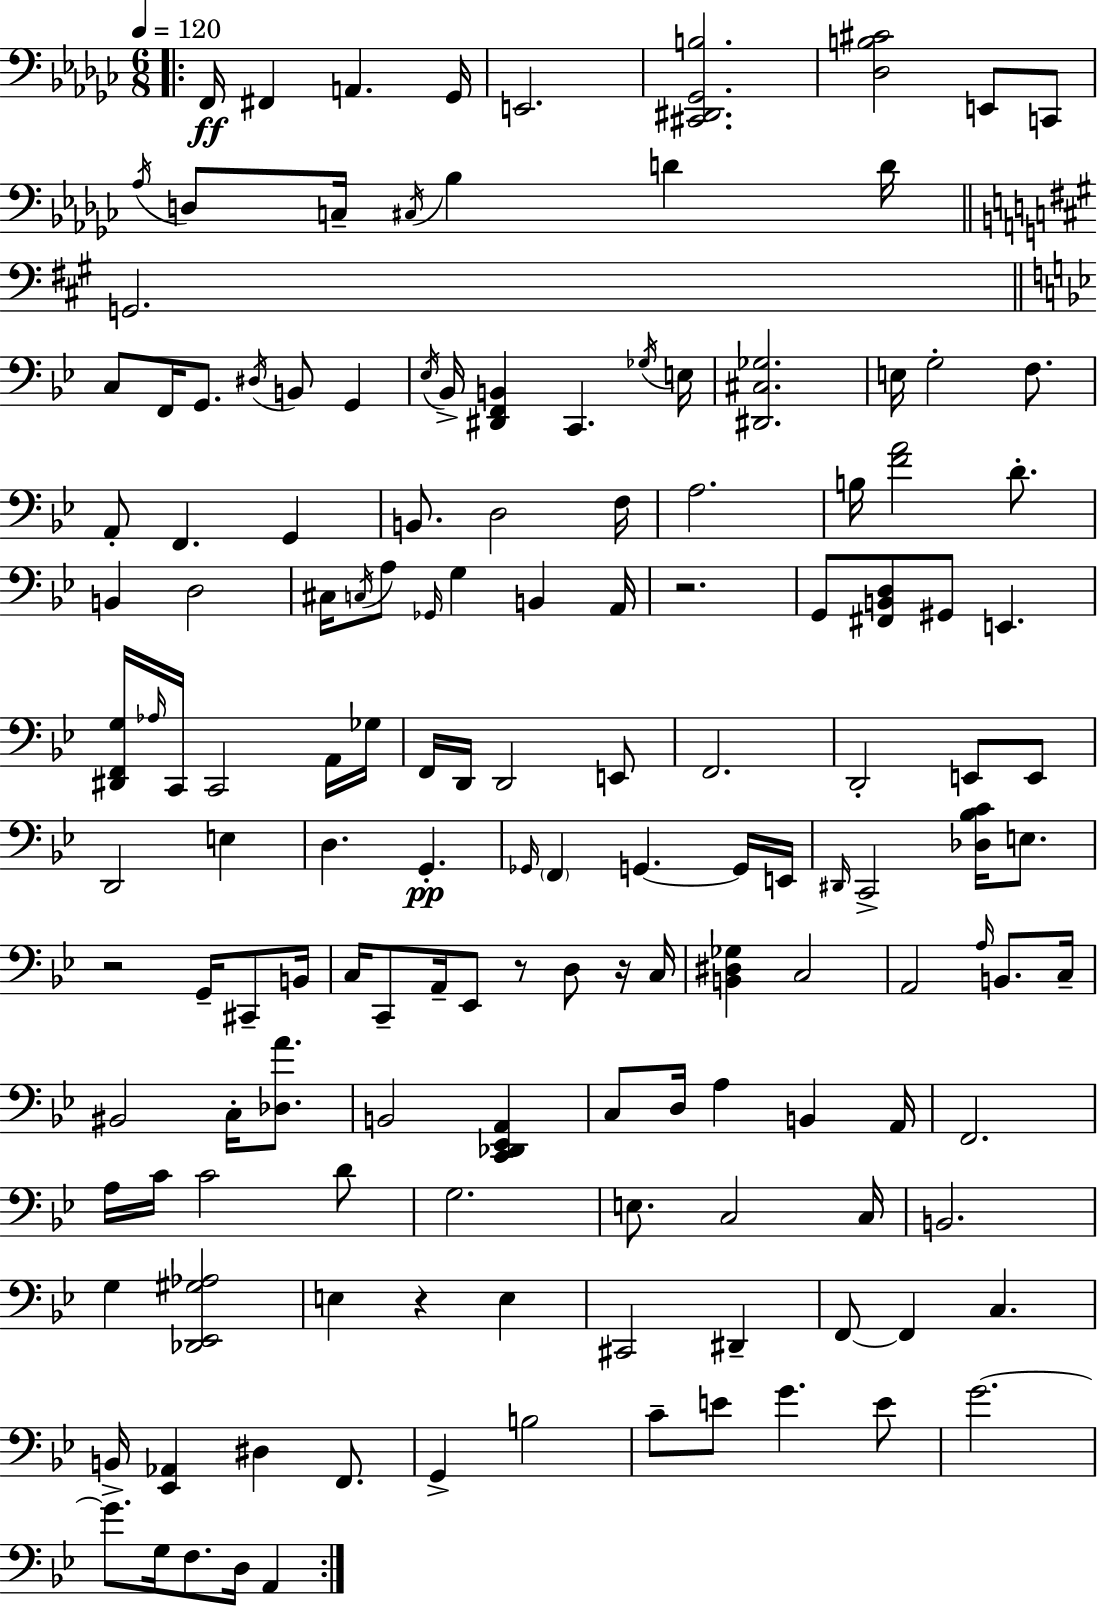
{
  \clef bass
  \numericTimeSignature
  \time 6/8
  \key ees \minor
  \tempo 4 = 120
  \repeat volta 2 { \bar ".|:" f,16\ff fis,4 a,4. ges,16 | e,2. | <cis, dis, ges, b>2. | <des b cis'>2 e,8 c,8 | \break \acciaccatura { aes16 } d8 c16-- \acciaccatura { cis16 } bes4 d'4 d'16 | \bar "||" \break \key a \major g,2. | \bar "||" \break \key bes \major c8 f,16 g,8. \acciaccatura { dis16 } b,8 g,4 | \acciaccatura { ees16 } bes,16-> <dis, f, b,>4 c,4. \acciaccatura { ges16 } e16 | <dis, cis ges>2. | e16 g2-. f8. | \break a,8-. f,4. g,4 | b,8. d2 f16 | a2. | b16 <f' a'>2 d'8.-. | \break b,4 d2 | cis16 \acciaccatura { c16 } a8 \grace { ges,16 } g4 b,4 a,16 | r2. | g,8 <fis, b, d>8 gis,8 e,4. | \break <dis, f, g>16 \grace { aes16 } c,16 c,2 a,16 ges16 | f,16 d,16 d,2 e,8 | f,2. | d,2-. e,8 e,8 | \break d,2 e4 | d4. g,4.-.\pp | \grace { ges,16 } \parenthesize f,4 g,4.~ g,16 e,16 | \grace { dis,16 } c,2-> <des bes c'>16 e8. | \break r2 g,16-- cis,8-- b,16 | c16 c,8-- a,16-- ees,8 r8 d8 r16 c16 | <b, dis ges>4 c2 | a,2 \grace { a16 } b,8. c16-- | \break bis,2 c16-. <des a'>8. | b,2 <c, des, ees, a,>4 | c8 d16 a4 b,4 a,16 | f,2. | \break a16 c'16 c'2 d'8 | g2. | e8. c2 c16 | b,2. | \break g4 <des, ees, gis aes>2 | e4 r4 e4 | cis,2 dis,4-- | f,8~ f,4 c4. | \break b,16-> <ees, aes,>4 dis4 f,8. | g,4-> b2 | c'8-- e'8 g'4. e'8 | g'2.~ | \break g'8. g16 f8. d16 a,4 | }
}